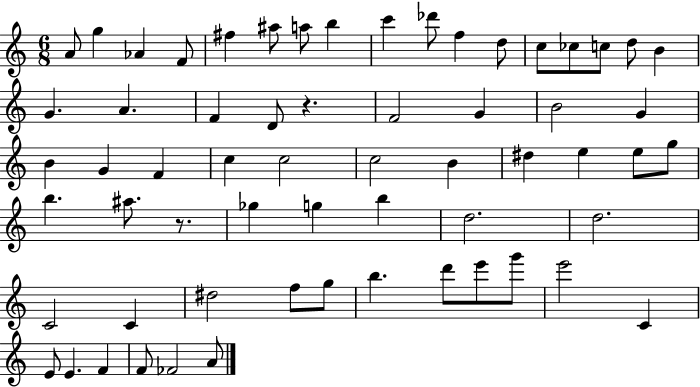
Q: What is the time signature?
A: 6/8